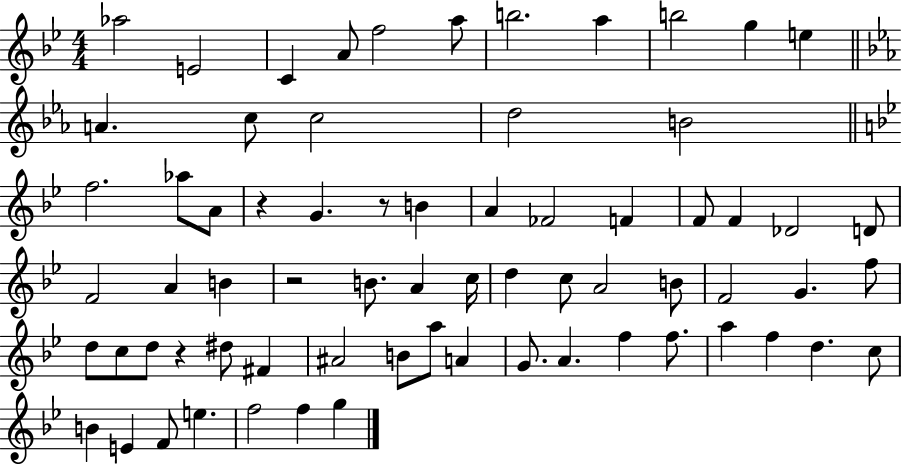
Ab5/h E4/h C4/q A4/e F5/h A5/e B5/h. A5/q B5/h G5/q E5/q A4/q. C5/e C5/h D5/h B4/h F5/h. Ab5/e A4/e R/q G4/q. R/e B4/q A4/q Fb4/h F4/q F4/e F4/q Db4/h D4/e F4/h A4/q B4/q R/h B4/e. A4/q C5/s D5/q C5/e A4/h B4/e F4/h G4/q. F5/e D5/e C5/e D5/e R/q D#5/e F#4/q A#4/h B4/e A5/e A4/q G4/e. A4/q. F5/q F5/e. A5/q F5/q D5/q. C5/e B4/q E4/q F4/e E5/q. F5/h F5/q G5/q